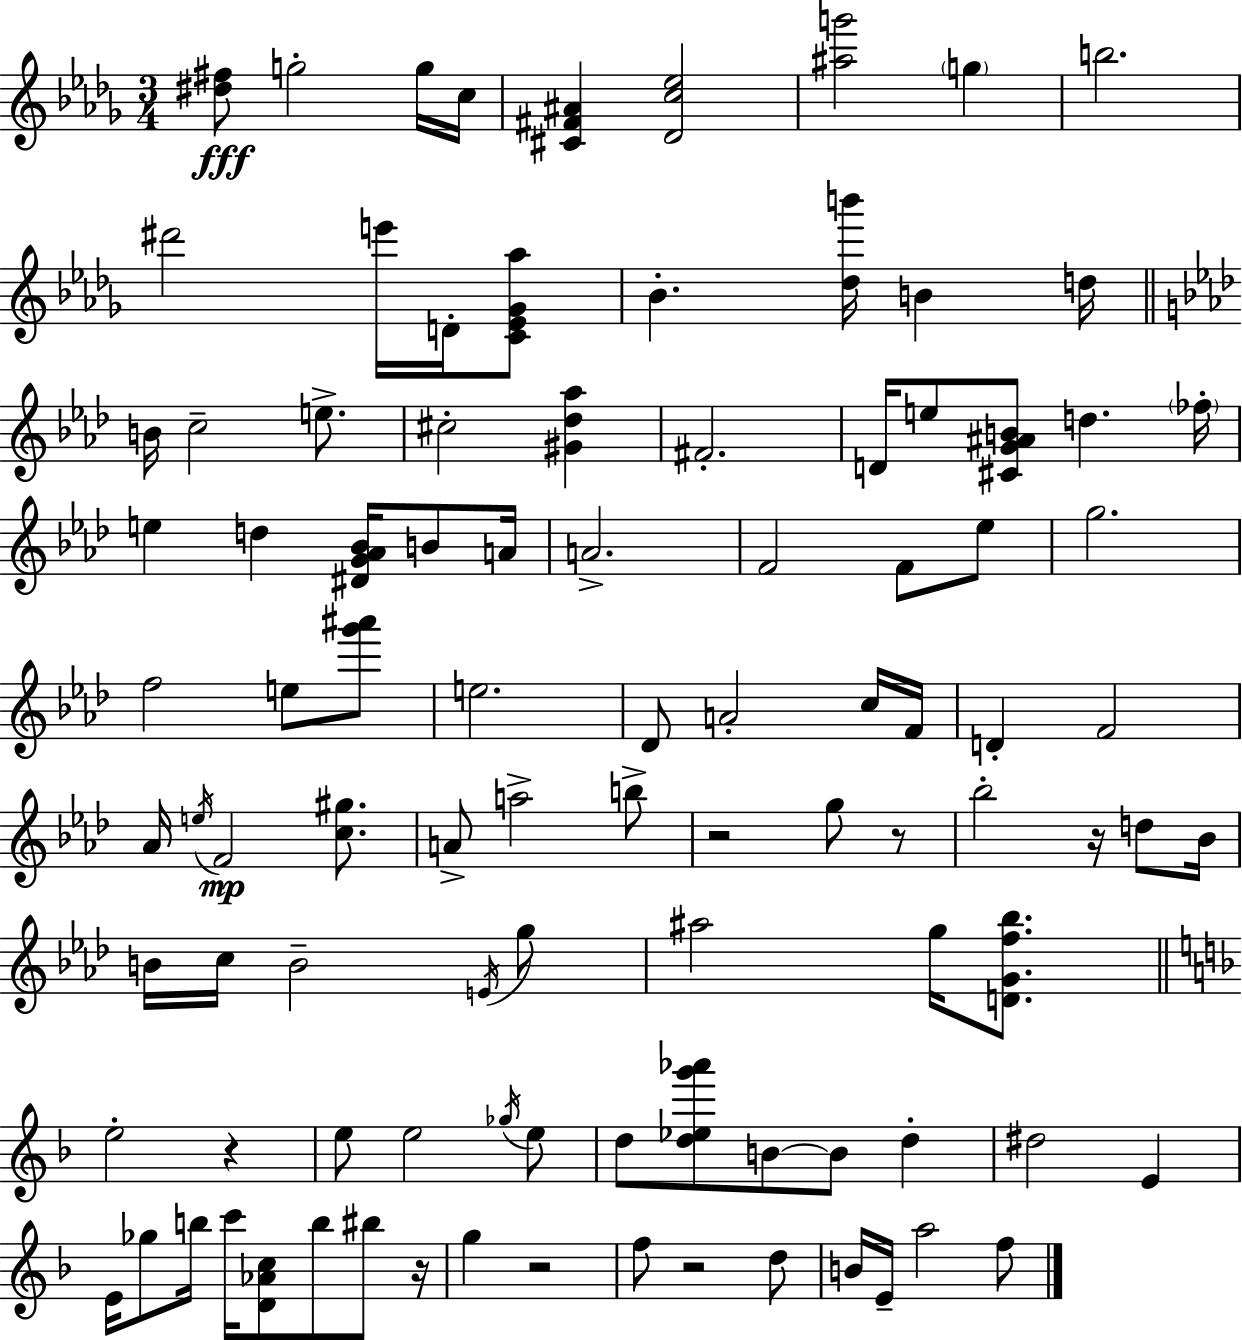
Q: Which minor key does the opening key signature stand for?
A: Bb minor